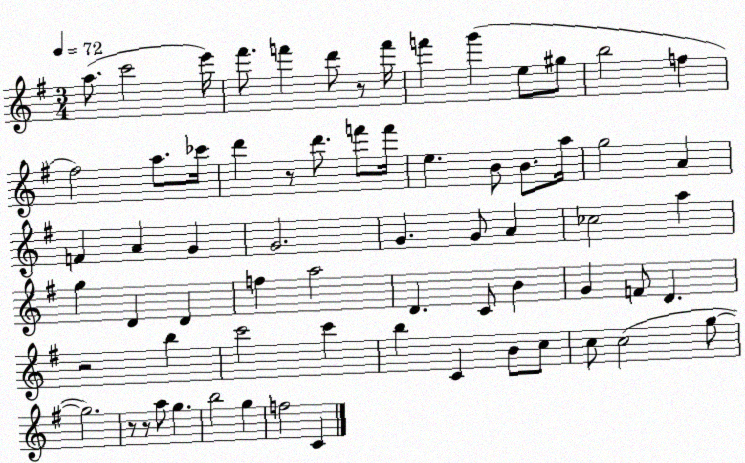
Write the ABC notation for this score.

X:1
T:
M:3/4
L:1/8
Q:1/4=72
K:G
(a3/2 c'4 e'/2) | f'3/2 =f'2 d' z =f'/2 | =f'2 (g'2 e ^g | b4 =f2 |
f4) a3/2 _c'/2 | d'2 z d'3/2 =f' =f'/2 | e3 B B3/2 a/2 | g4 A2 |
=F2 A2 G2 | G6 | G3 G A2 | _c4 a2 |
g2 D2 D2 | =f2 a4 | D3 C B2 | G2 =F D3 |
z4 b2 | c'4 c'2 | b2 C2 B c | c (c4 g- |
g6) | z z a g3 | b4 g2 | =f4 C2 |]